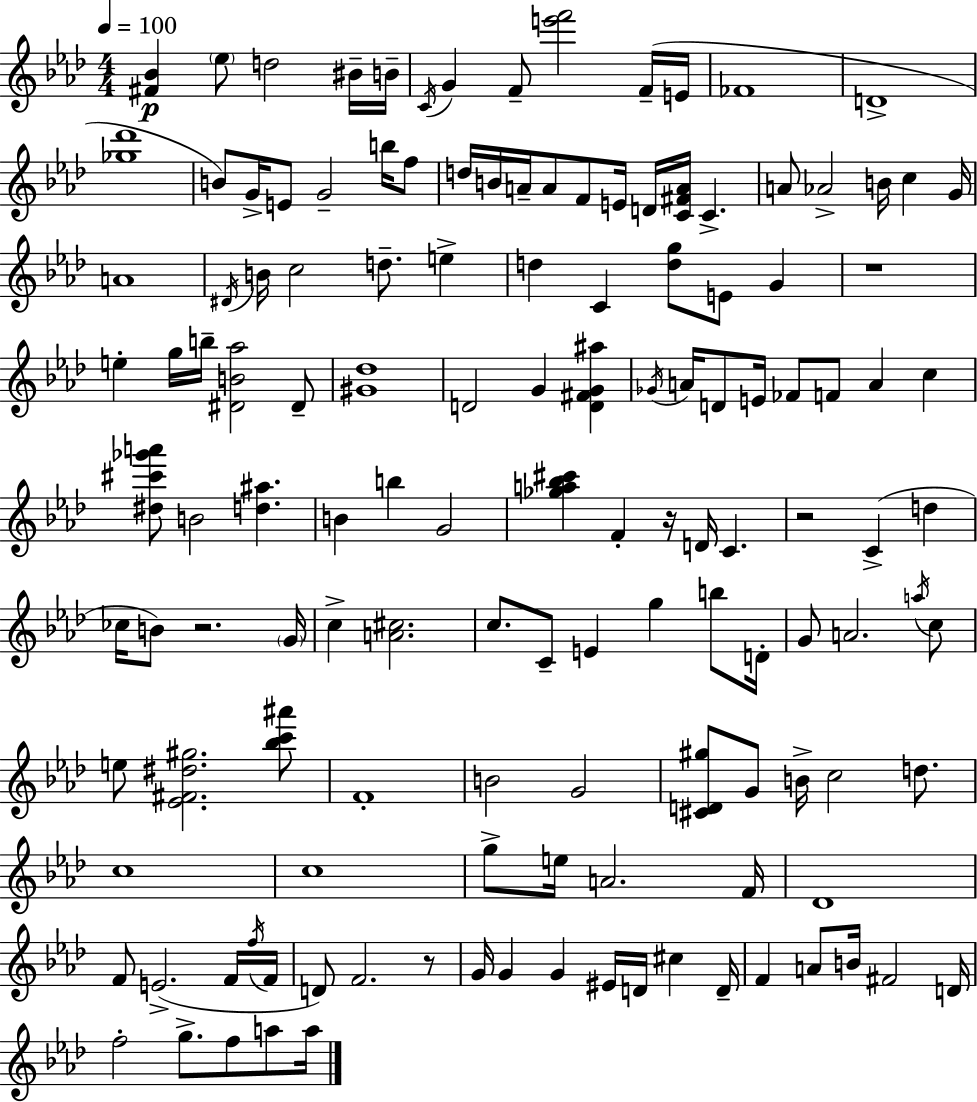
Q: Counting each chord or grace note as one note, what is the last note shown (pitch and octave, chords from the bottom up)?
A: A5